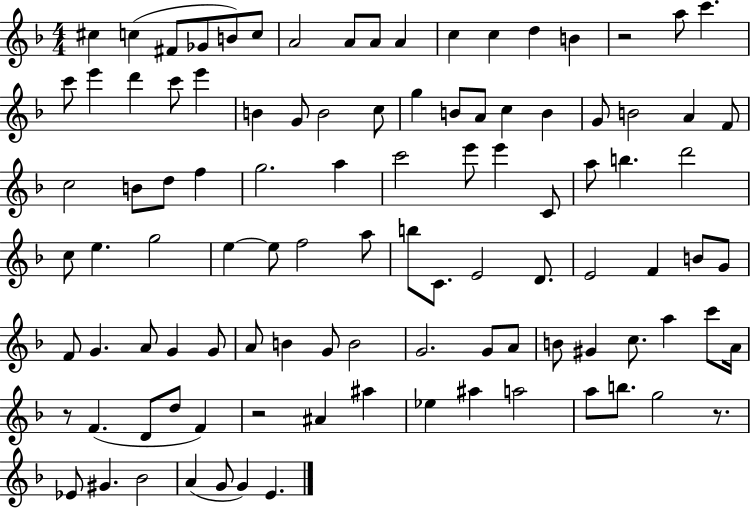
{
  \clef treble
  \numericTimeSignature
  \time 4/4
  \key f \major
  cis''4 c''4( fis'8 ges'8 b'8) c''8 | a'2 a'8 a'8 a'4 | c''4 c''4 d''4 b'4 | r2 a''8 c'''4. | \break c'''8 e'''4 d'''4 c'''8 e'''4 | b'4 g'8 b'2 c''8 | g''4 b'8 a'8 c''4 b'4 | g'8 b'2 a'4 f'8 | \break c''2 b'8 d''8 f''4 | g''2. a''4 | c'''2 e'''8 e'''4 c'8 | a''8 b''4. d'''2 | \break c''8 e''4. g''2 | e''4~ e''8 f''2 a''8 | b''8 c'8. e'2 d'8. | e'2 f'4 b'8 g'8 | \break f'8 g'4. a'8 g'4 g'8 | a'8 b'4 g'8 b'2 | g'2. g'8 a'8 | b'8 gis'4 c''8. a''4 c'''8 a'16 | \break r8 f'4.( d'8 d''8 f'4) | r2 ais'4 ais''4 | ees''4 ais''4 a''2 | a''8 b''8. g''2 r8. | \break ees'8 gis'4. bes'2 | a'4( g'8 g'4) e'4. | \bar "|."
}